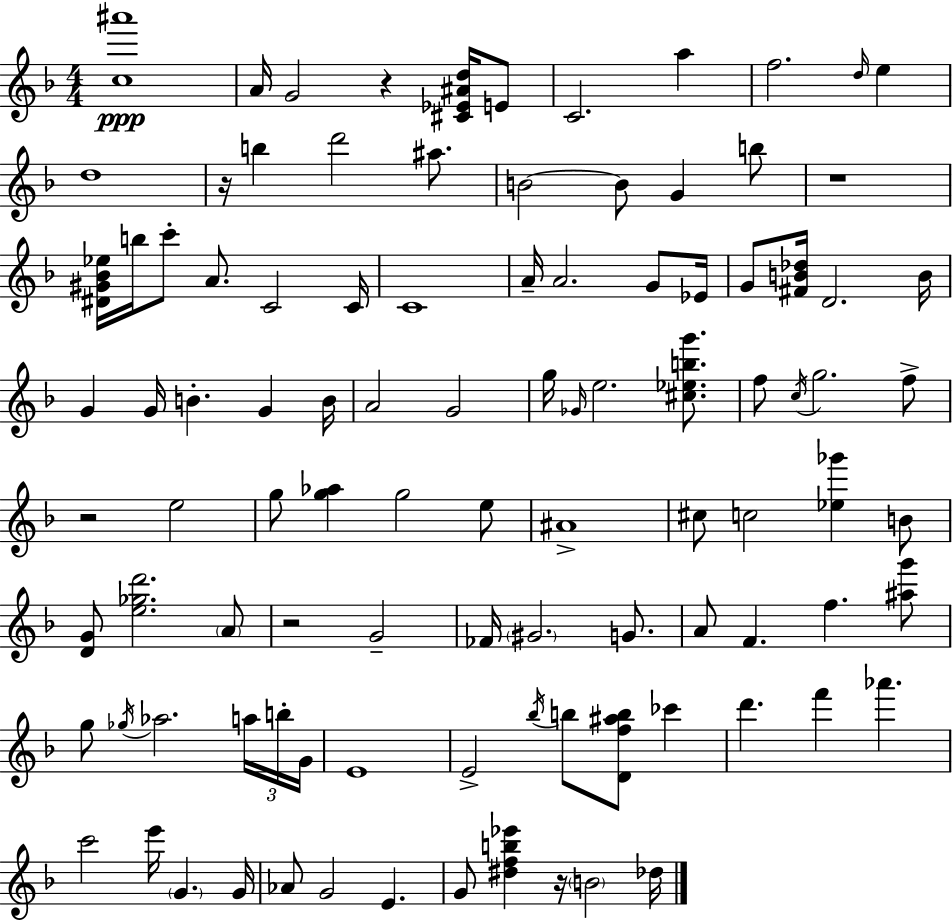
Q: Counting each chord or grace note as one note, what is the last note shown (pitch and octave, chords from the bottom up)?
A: Db5